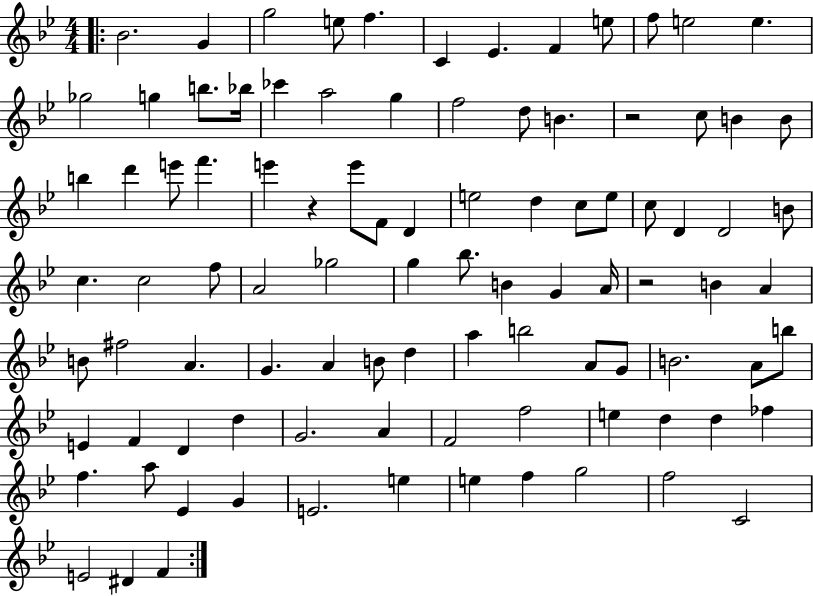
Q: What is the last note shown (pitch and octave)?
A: F4